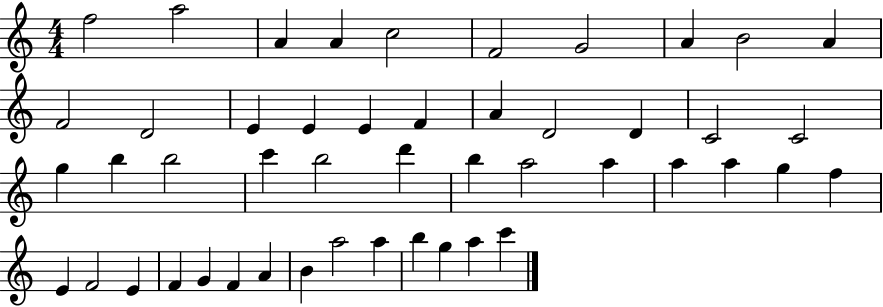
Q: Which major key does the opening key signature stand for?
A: C major